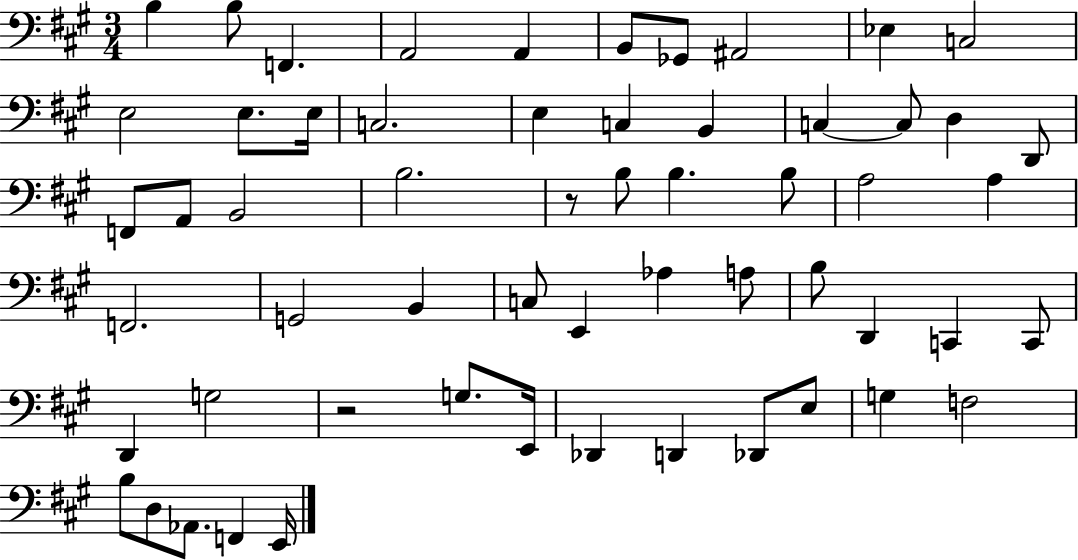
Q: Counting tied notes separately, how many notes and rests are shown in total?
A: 58